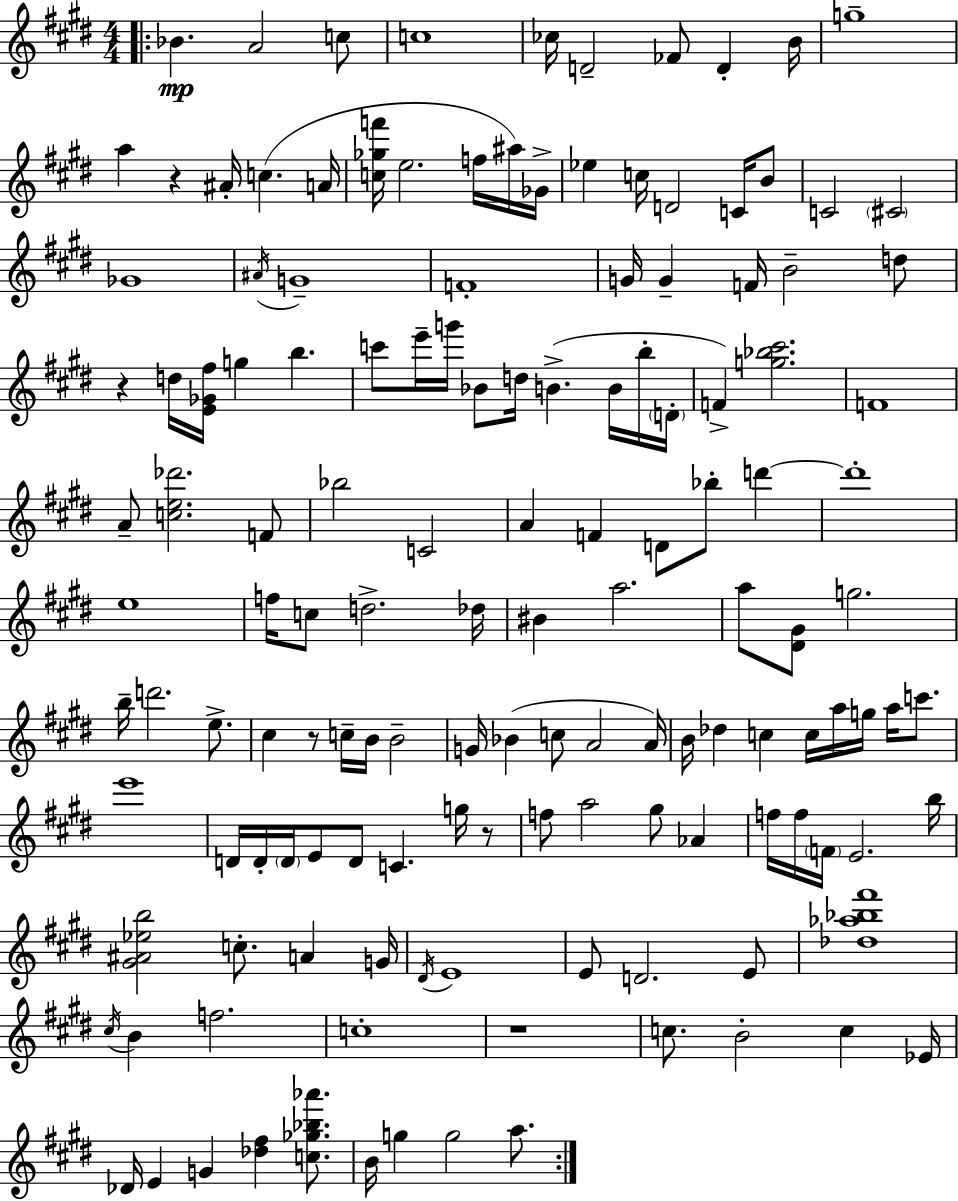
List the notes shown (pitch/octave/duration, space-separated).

Bb4/q. A4/h C5/e C5/w Cb5/s D4/h Fb4/e D4/q B4/s G5/w A5/q R/q A#4/s C5/q. A4/s [C5,Gb5,F6]/s E5/h. F5/s A#5/s Gb4/s Eb5/q C5/s D4/h C4/s B4/e C4/h C#4/h Gb4/w {A#4/s} G4/w F4/w G4/s G4/q F4/s B4/h D5/e R/q D5/s [E4,Gb4,F#5]/s G5/q B5/q. C6/e E6/s G6/s Bb4/e D5/s B4/q. B4/s B5/s D4/s F4/q [G5,Bb5,C#6]/h. F4/w A4/e [C5,E5,Db6]/h. F4/e Bb5/h C4/h A4/q F4/q D4/e Bb5/e D6/q D6/w E5/w F5/s C5/e D5/h. Db5/s B#4/q A5/h. A5/e [D#4,G#4]/e G5/h. B5/s D6/h. E5/e. C#5/q R/e C5/s B4/s B4/h G4/s Bb4/q C5/e A4/h A4/s B4/s Db5/q C5/q C5/s A5/s G5/s A5/s C6/e. E6/w D4/s D4/s D4/s E4/e D4/e C4/q. G5/s R/e F5/e A5/h G#5/e Ab4/q F5/s F5/s F4/s E4/h. B5/s [G#4,A#4,Eb5,B5]/h C5/e. A4/q G4/s {D#4/s} E4/w E4/e D4/h. E4/e [Db5,Ab5,Bb5,F#6]/w {C#5/s} B4/q F5/h. C5/w R/w C5/e. B4/h C5/q Eb4/s Db4/s E4/q G4/q [Db5,F#5]/q [C5,Gb5,Bb5,Ab6]/e. B4/s G5/q G5/h A5/e.